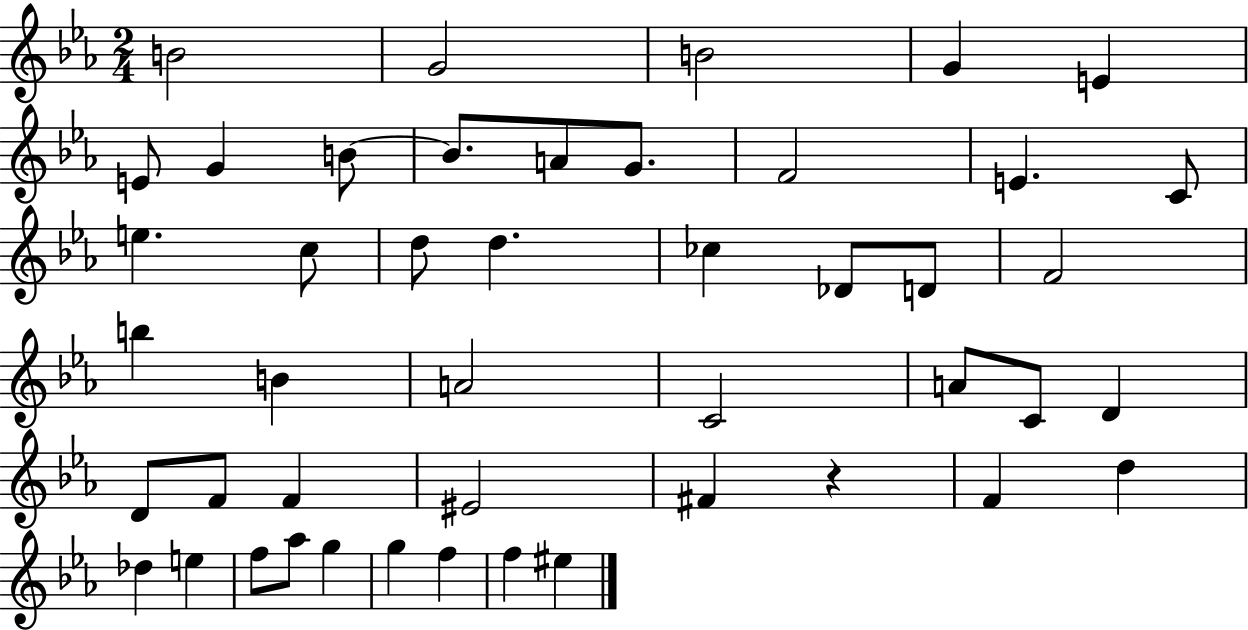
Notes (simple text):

B4/h G4/h B4/h G4/q E4/q E4/e G4/q B4/e B4/e. A4/e G4/e. F4/h E4/q. C4/e E5/q. C5/e D5/e D5/q. Cb5/q Db4/e D4/e F4/h B5/q B4/q A4/h C4/h A4/e C4/e D4/q D4/e F4/e F4/q E#4/h F#4/q R/q F4/q D5/q Db5/q E5/q F5/e Ab5/e G5/q G5/q F5/q F5/q E#5/q